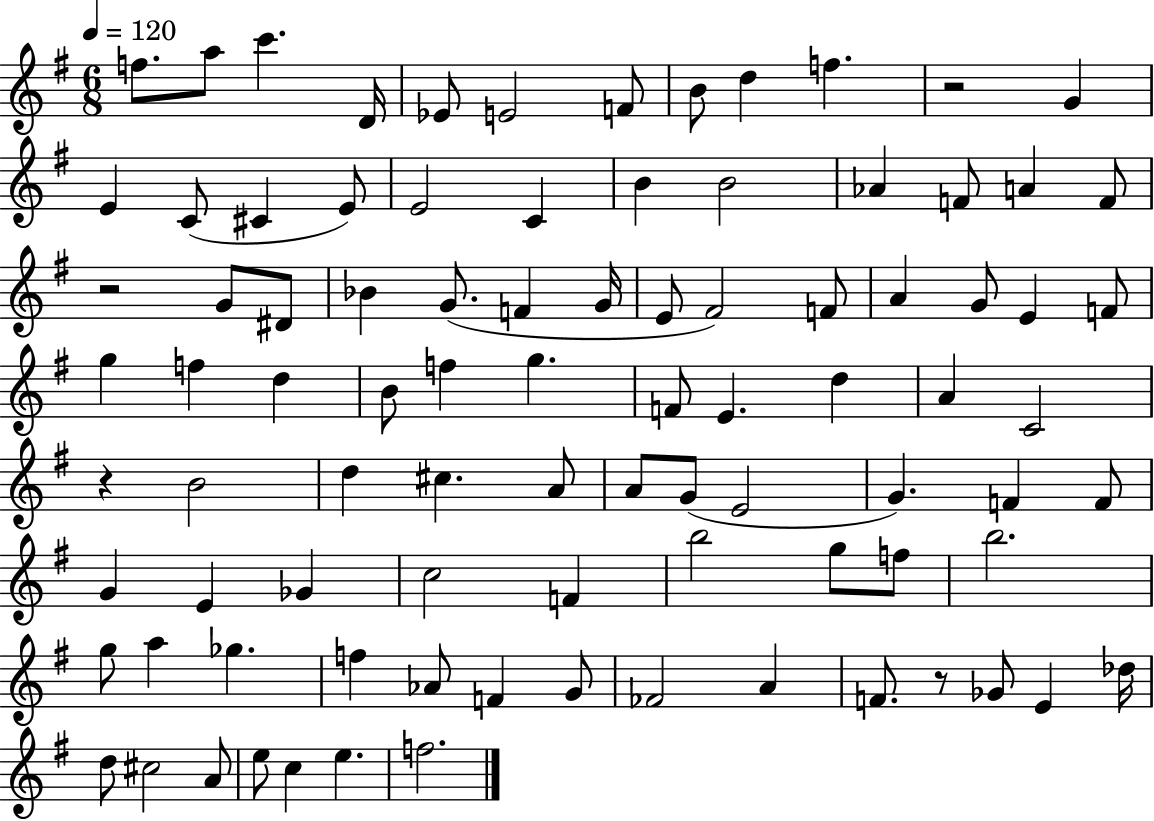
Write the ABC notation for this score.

X:1
T:
M:6/8
L:1/8
Q:1/4=120
K:G
=f3/2 a c'3 D/2 | _E =E4 =F | B d2 =f3 | z4 G2 |
E2 (C ^C2 E) | E4 C2 | B2 B4 | _A2 =F =A2 =F |
z4 G ^D | _B2 (G3/2 =F2 G/2 | E F4) =F | A2 G E2 =F |
g2 =f2 d2 | B =f2 g3 | =F E3 d2 | A2 C4 |
z2 B4 | d2 ^c3 A | A (G E4 | G3) =F2 =F |
G2 E2 _G2 | c4 =F2 | b4 g =f | b6 |
g a2 _g3 | =f2 _A =F2 G | _F4 A2 | =F3/2 z _G E2 _d/2 |
d ^c4 A | e c2 e3 | =f6 |]